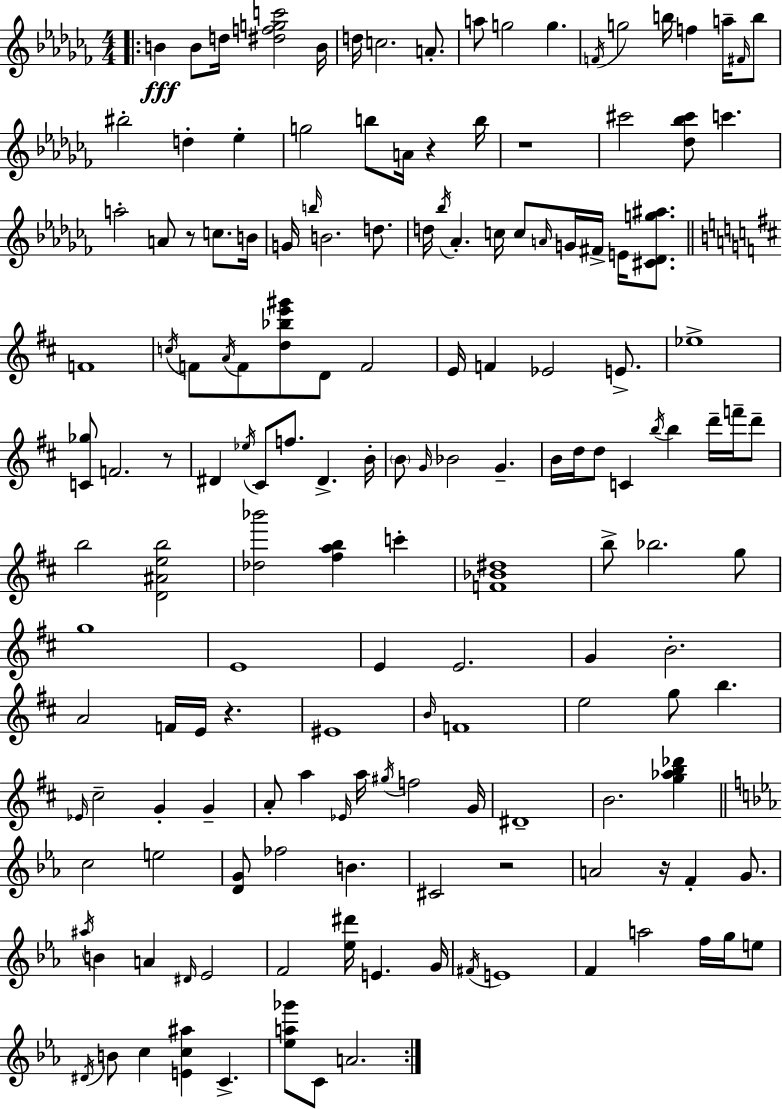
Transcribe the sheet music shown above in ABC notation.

X:1
T:
M:4/4
L:1/8
K:Abm
|: !fff!=B2 =B =d/2 [^d=f=g=c']4 =B/2 | =d/2 =c6 .=A3/2 | =a =g4 =g3 | {/=F/2} =g4 =b/2 =f2 !tenuto!=a/2 {^F/2} =b |
.^b4 .=d2 .e2 | =g4 =b =A/2 z2 =b/2 | z8 | ^c'4 [db^c'] =c'3 |
.=a4 =A z =c3/2 =B/2 | =G/2 {=b/2} =B6 =d3/2 | =d/2 {/b/2} .A3 =c/2 =c {=A/2} =G/2 !accent!^F/2 =E/2 [^C_D=g^a]3/2 ||
K:Bm
=F8 | {/=c/2} =F {/A/2} =F [d_be'^g'] D =F4 | E/2 =F2 _E4 !accent!=E3/2 | !accent!_e8 |
[=C_g] =F6 z | ^D2 {/_e/2} C =f3/2 !accent!^D3 .B/2 | B {G/2} _B4 !tenuto!G3 | B/2 d/2 d =C2 {/b/2} b2 !tenuto!d'/2 !tenuto!=f'/2 !tenuto!d' |
b4 [D^Aeb]4 | [_d_b']4 [fa=b]2 .=c'2 | [=F_B^d]8 | !accent!b _b6 g |
g8 | E8 | E2 E6 | G2 .B6 |
A4 =F/2 E/2 z3 | ^E8 | {B/2} =F8 | e4 g b3 |
{_E/2} !tenuto!c4 .G2 !tenuto!G2 | .A a2 {_E/2} a/2 {/^g/2} =f4 =G/2 | !tenuto!^D8 | B6 [g_ab_d']2 ||
K:Eb
c4 =e4 | [DG] _f4 =B3 | ^C4 z4 | =A4 z/2 .F2 G3/2 |
{/^a/2} =B2 =A2 {^D/2} E4 | F4 [e^d']/2 =E3 G/2 | {/^F/2} =E8 | F2 =a4 f/2 g/2 =e |
{/^D/2} =B c2 [=Ec^a]2 !accent!C3 | [e=a_g'] C =A6 :|